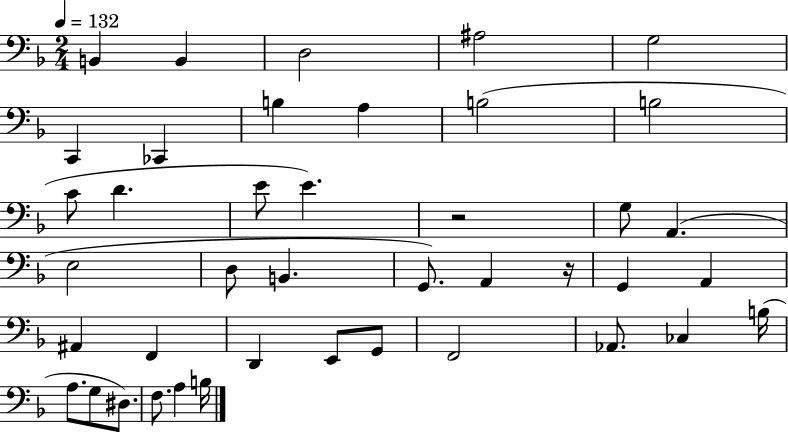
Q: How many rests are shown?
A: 2